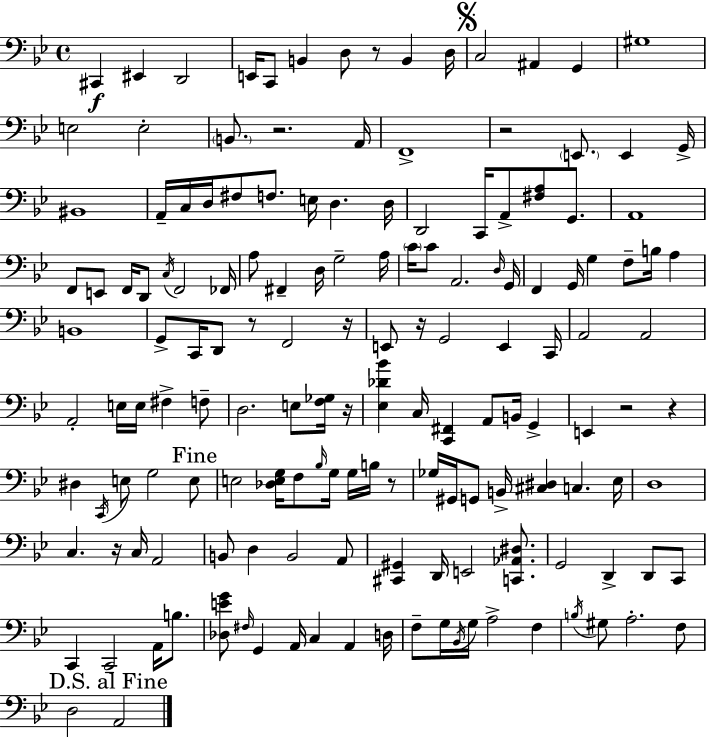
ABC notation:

X:1
T:
M:C
L:1/8
K:Bb clef=bass
!f!^C,,2 ^E,,2 D,,4 | =E,,/2 C,, =B,,2 D, z =B,,2 D,/2 !segno!| C,4 ^A,,2 G,,2 | ^G,8 |
=E,4 .=E,4 | =B,,3/2 z6 A,,/2 | !accent!F,,8 | z4 =E,,3/2 =E,,2 !accent!G,,/2 |
^B,,8 | !tenuto!A,,/2 C,/2 D,/2 ^F, =F,3/2 =E,/2 D,3 D,/2 | D,,4 C,,/2 !accent!A,, [^F,A,] G,,3/2 | A,,8 |
F,, =E,, F,,/2 D,, {/C,/2} F,,4 _F,,/2 | A, !tenuto!^F,,2 D,/2 !tenuto!G,4 A,/2 | C/2 C A,,6 {D,/2} G,,/2 | F,,2 G,,/2 G,2 !tenuto!F, =B,/2 A,2 |
=B,,8 | !accent!G,, C,,/2 D,, z F,,4 z/2 | =E,, z/2 G,,4 =E,,2 C,,/2 | A,,4 A,,4 |
.A,,4 =E,/2 =E,/2 !accent!^F,2 !tenuto!=F, | D,6 =E, [F,_G,]/2 z/2 | [E,_DB]2 C,/2 [C,,^F,,]2 A,, =B,,/2 !accent!G,,2 | =E,,2 z4 z2 |
^D,2 {/C,,/2} =E, G,4 =E, "^Fine"| =E,4 [_D,=E,G,]/2 F, {B,/2} G,/2 G,/2 =B,/2 z | _G,/2 ^G,,/2 =G,, !accent!=B,,/2 [^C,^D,]2 =C,3 E,/2 | D,8 |
C,3 z/2 C,/2 A,,4 | =B,, D,2 =B,,4 A,, | [^C,,^G,,]2 D,,/2 =E,,4 [=C,,_A,,^D,]3/2 | G,,4 !accent!D,,2 D,, C,, |
C,,2 !tenuto!C,,4 A,,/2 =B,3/2 | [_D,=EG] {^F,/2} G,,2 A,,/2 C,2 A,,2 =D,/2 | !tenuto!F, G,/2 {/B,,/2} G,/2 !accent!A,4 F,2 | {/=B,/2} ^G, .A,6 F, |
D,4 A,,4 "^D.S. al Fine"|]